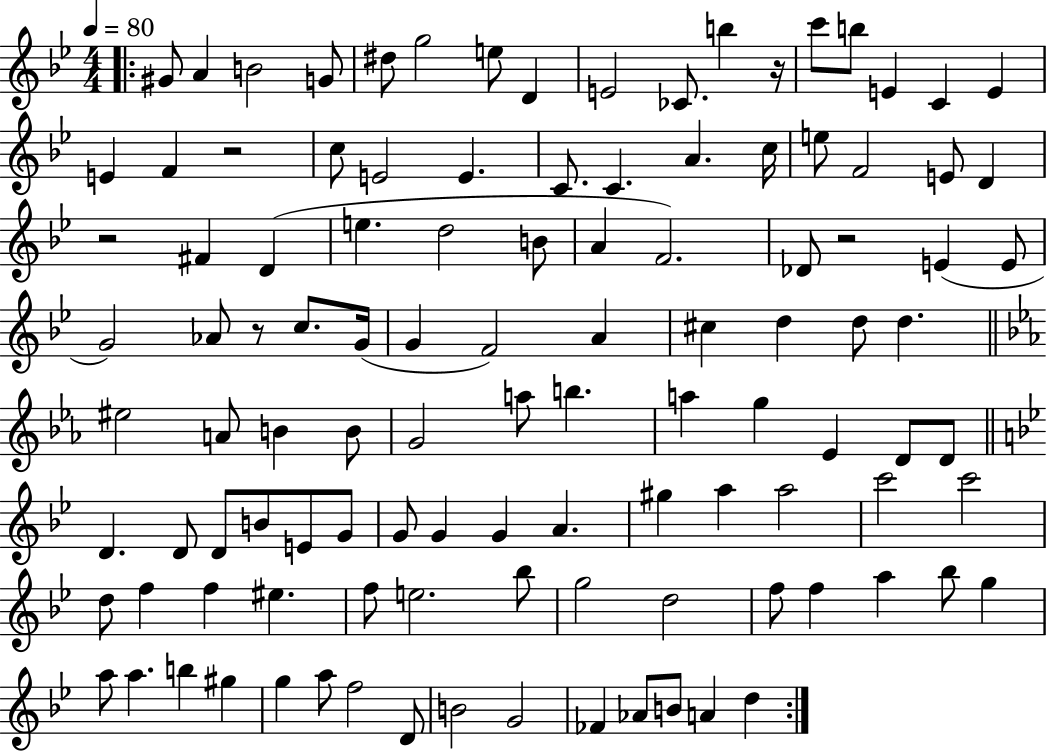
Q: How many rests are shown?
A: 5